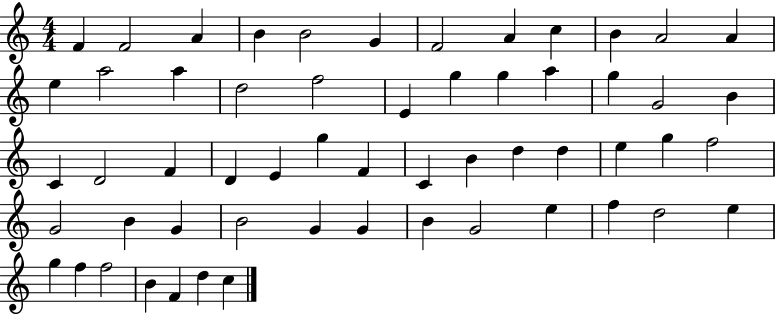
F4/q F4/h A4/q B4/q B4/h G4/q F4/h A4/q C5/q B4/q A4/h A4/q E5/q A5/h A5/q D5/h F5/h E4/q G5/q G5/q A5/q G5/q G4/h B4/q C4/q D4/h F4/q D4/q E4/q G5/q F4/q C4/q B4/q D5/q D5/q E5/q G5/q F5/h G4/h B4/q G4/q B4/h G4/q G4/q B4/q G4/h E5/q F5/q D5/h E5/q G5/q F5/q F5/h B4/q F4/q D5/q C5/q